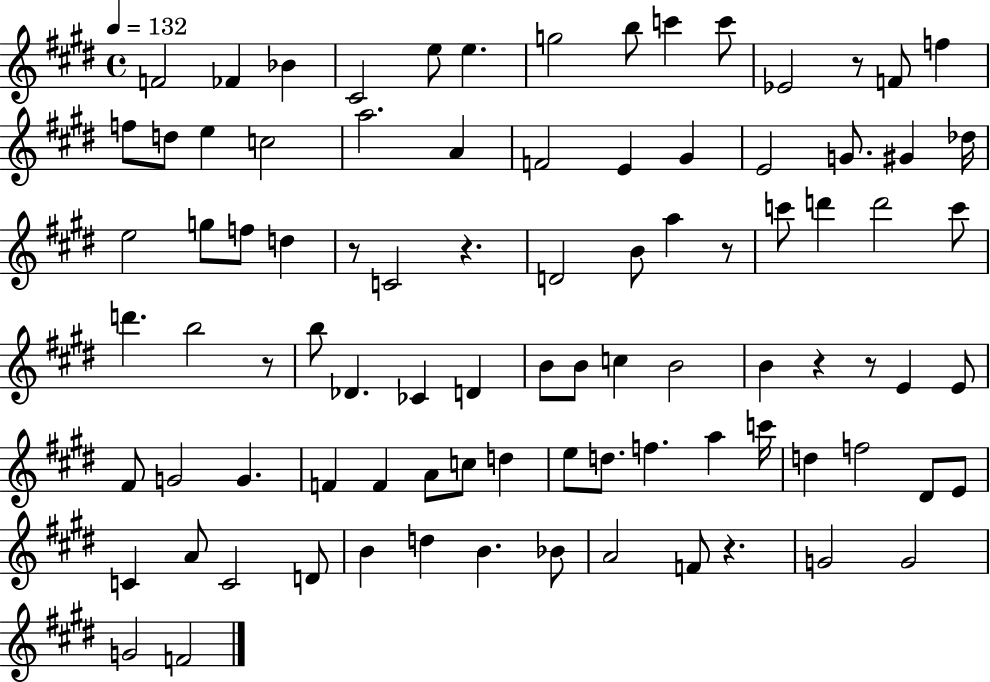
F4/h Fb4/q Bb4/q C#4/h E5/e E5/q. G5/h B5/e C6/q C6/e Eb4/h R/e F4/e F5/q F5/e D5/e E5/q C5/h A5/h. A4/q F4/h E4/q G#4/q E4/h G4/e. G#4/q Db5/s E5/h G5/e F5/e D5/q R/e C4/h R/q. D4/h B4/e A5/q R/e C6/e D6/q D6/h C6/e D6/q. B5/h R/e B5/e Db4/q. Cb4/q D4/q B4/e B4/e C5/q B4/h B4/q R/q R/e E4/q E4/e F#4/e G4/h G4/q. F4/q F4/q A4/e C5/e D5/q E5/e D5/e. F5/q. A5/q C6/s D5/q F5/h D#4/e E4/e C4/q A4/e C4/h D4/e B4/q D5/q B4/q. Bb4/e A4/h F4/e R/q. G4/h G4/h G4/h F4/h